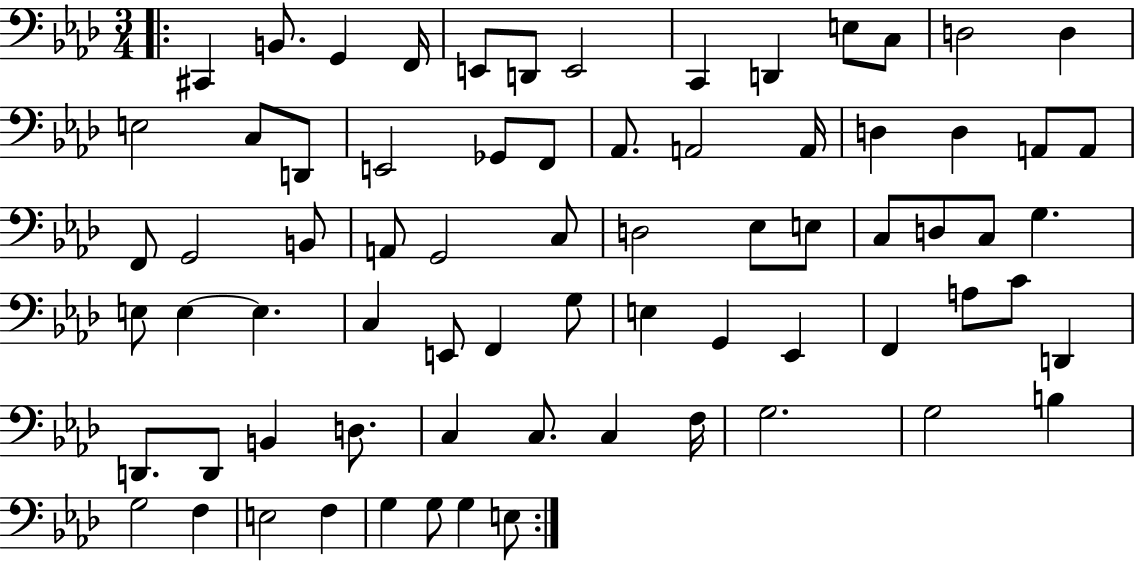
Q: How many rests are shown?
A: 0